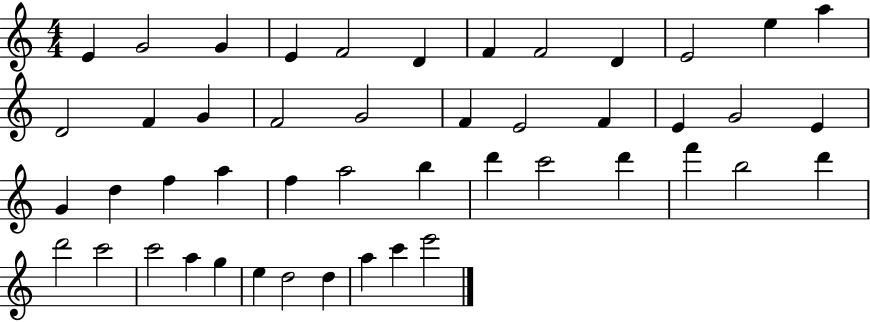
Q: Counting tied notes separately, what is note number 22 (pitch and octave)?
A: G4